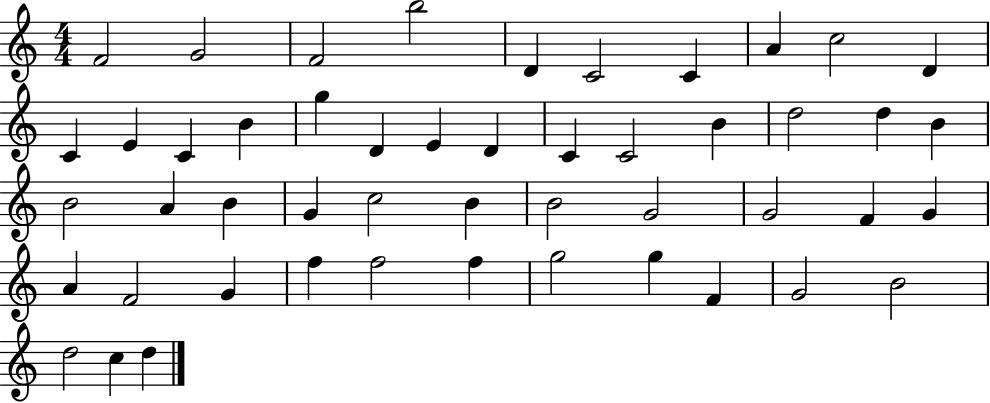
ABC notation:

X:1
T:
M:4/4
L:1/8
K:C
F4 G4 | F4 b4 | D2 C4 C2 | A2 c4 D2 |
C2 E2 C2 B2 | g2 D2 E2 D2 | C2 C4 B2 | d4 d2 B2 |
B4 A2 B2 | G2 c4 B2 | B4 G4 | G4 F2 G2 |
A2 F4 G2 | f2 f4 f2 | g4 g2 F2 | G4 B4 |
d4 c2 d2 |]